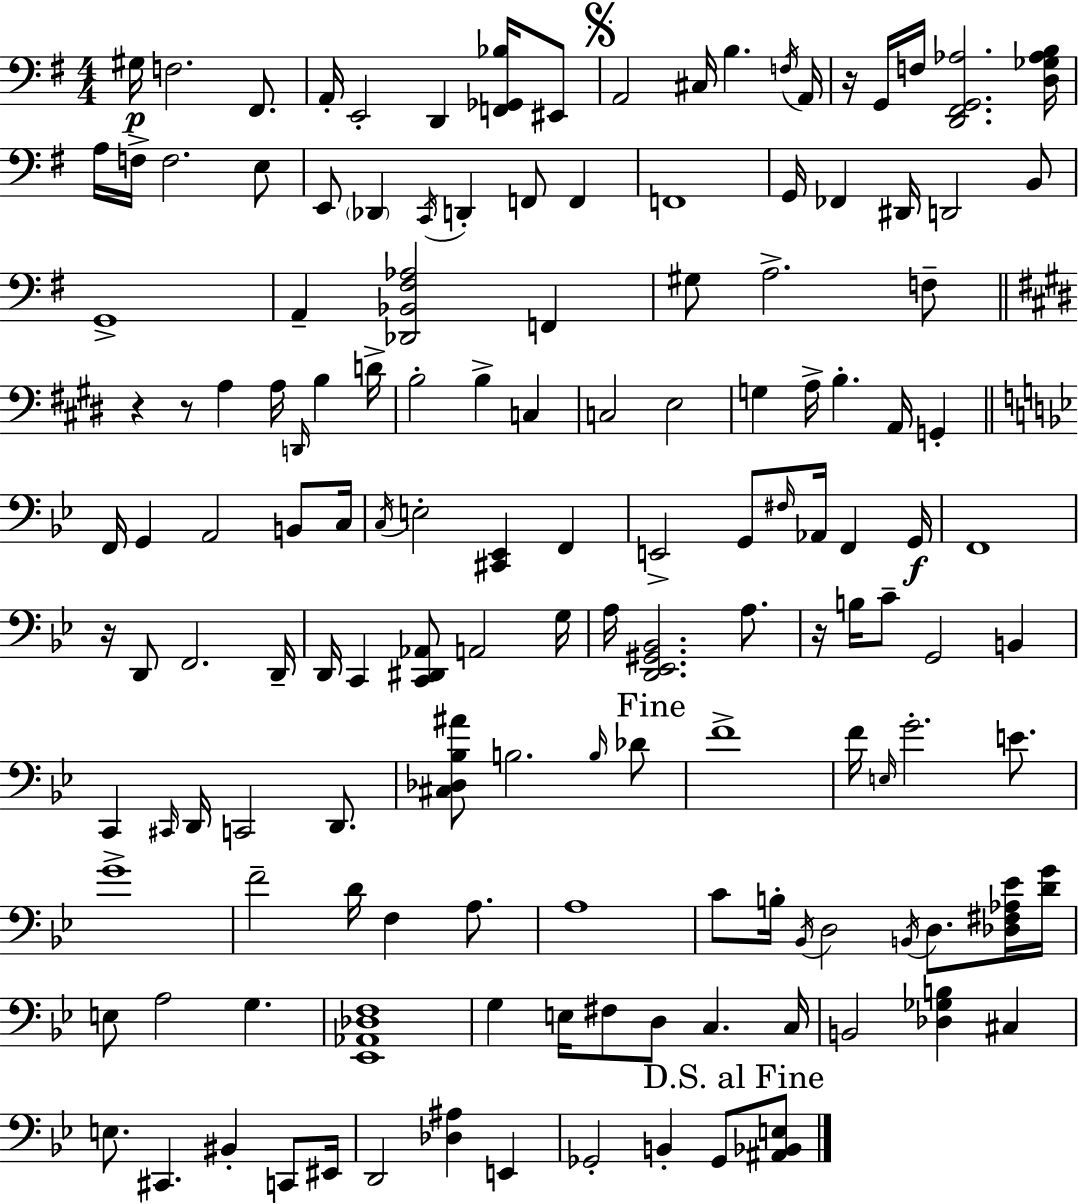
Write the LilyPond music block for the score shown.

{
  \clef bass
  \numericTimeSignature
  \time 4/4
  \key e \minor
  gis16\p f2. fis,8. | a,16-. e,2-. d,4 <f, ges, bes>16 eis,8 | \mark \markup { \musicglyph "scripts.segno" } a,2 cis16 b4. \acciaccatura { f16 } a,16 | r16 g,16 f16 <d, fis, g, aes>2. <d ges aes b>16 | \break a16 f16-> f2. e8 | e,8 \parenthesize des,4 \acciaccatura { c,16 } d,4-. f,8 f,4 | f,1 | g,16 fes,4 dis,16 d,2 b,8 | \break g,1-> | a,4-- <des, bes, fis aes>2 f,4 | gis8 a2.-> f8-- | \bar "||" \break \key e \major r4 r8 a4 a16 \grace { d,16 } b4 d'16-> | b2-. b4-> c4 | c2 e2 | g4 a16-> b4.-. a,16 g,4-. | \break \bar "||" \break \key bes \major f,16 g,4 a,2 b,8 c16 | \acciaccatura { c16 } e2-. <cis, ees,>4 f,4 | e,2-> g,8 \grace { fis16 } aes,16 f,4 g,16\f | f,1 | \break r16 d,8 f,2. d,16-- | d,16 c,4 <c, dis, aes,>8 a,2 g16 | a16 <d, ees, gis, bes,>2. a8. | r16 b16 c'8-- g,2 b,4 | \break c,4 \grace { cis,16 } d,16 c,2 d,8. | <cis des bes ais'>8 b2. \grace { b16 } des'8 | \once \override Score.RehearsalMark.break-visibility = #begin-of-line-invisible \once \override Score.RehearsalMark.self-alignment-X = #RIGHT \mark "Fine" f'1-> | f'16 \grace { e16 } g'2.-. e'8. | \break g'1-> | f'2-- d'16 f4 a8. | a1 | c'8 b16-. \acciaccatura { bes,16 } d2 \acciaccatura { b,16 } d8. <des fis aes ees'>16 <d' g'>16 | \break e8 a2 g4. | <ees, aes, des f>1 | g4 e16 fis8 d8 c4. c16 | b,2 <des ges b>4 cis4 | \break e8. cis,4. bis,4-. c,8 eis,16 | d,2 <des ais>4 e,4 | ges,2-. b,4-. ges,8 <ais, bes, e>8 | \once \override Score.RehearsalMark.break-visibility = #begin-of-line-invisible \once \override Score.RehearsalMark.self-alignment-X = #RIGHT \mark "D.S. al Fine" \bar "|."
}